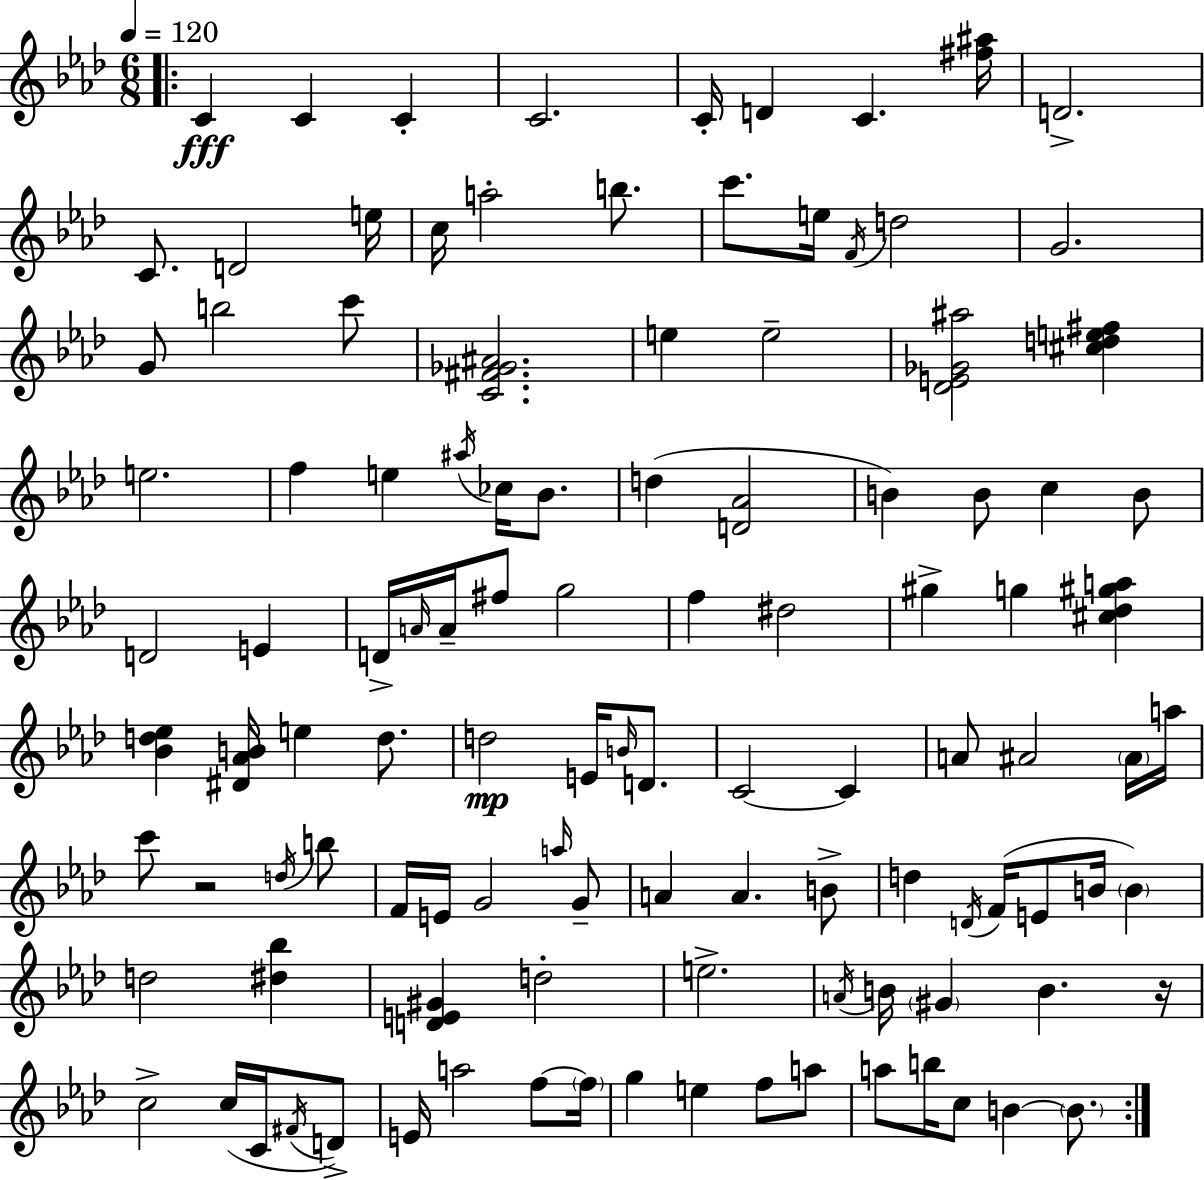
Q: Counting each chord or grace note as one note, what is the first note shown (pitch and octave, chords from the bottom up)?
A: C4